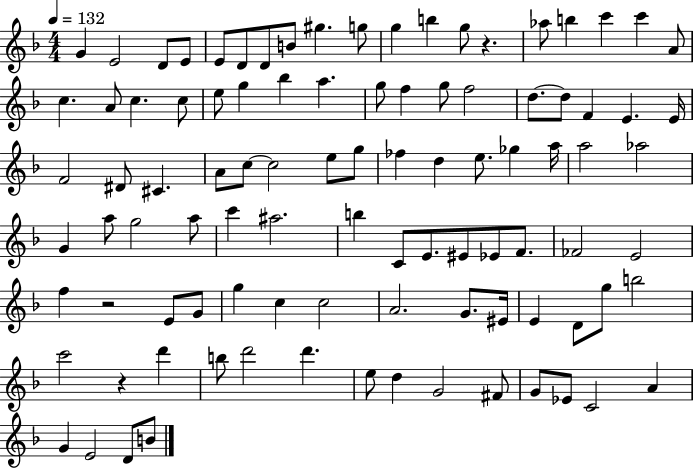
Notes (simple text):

G4/q E4/h D4/e E4/e E4/e D4/e D4/e B4/e G#5/q. G5/e G5/q B5/q G5/e R/q. Ab5/e B5/q C6/q C6/q A4/e C5/q. A4/e C5/q. C5/e E5/e G5/q Bb5/q A5/q. G5/e F5/q G5/e F5/h D5/e. D5/e F4/q E4/q. E4/s F4/h D#4/e C#4/q. A4/e C5/e C5/h E5/e G5/e Fb5/q D5/q E5/e. Gb5/q A5/s A5/h Ab5/h G4/q A5/e G5/h A5/e C6/q A#5/h. B5/q C4/e E4/e. E#4/e Eb4/e F4/e. Fb4/h E4/h F5/q R/h E4/e G4/e G5/q C5/q C5/h A4/h. G4/e. E#4/s E4/q D4/e G5/e B5/h C6/h R/q D6/q B5/e D6/h D6/q. E5/e D5/q G4/h F#4/e G4/e Eb4/e C4/h A4/q G4/q E4/h D4/e B4/e